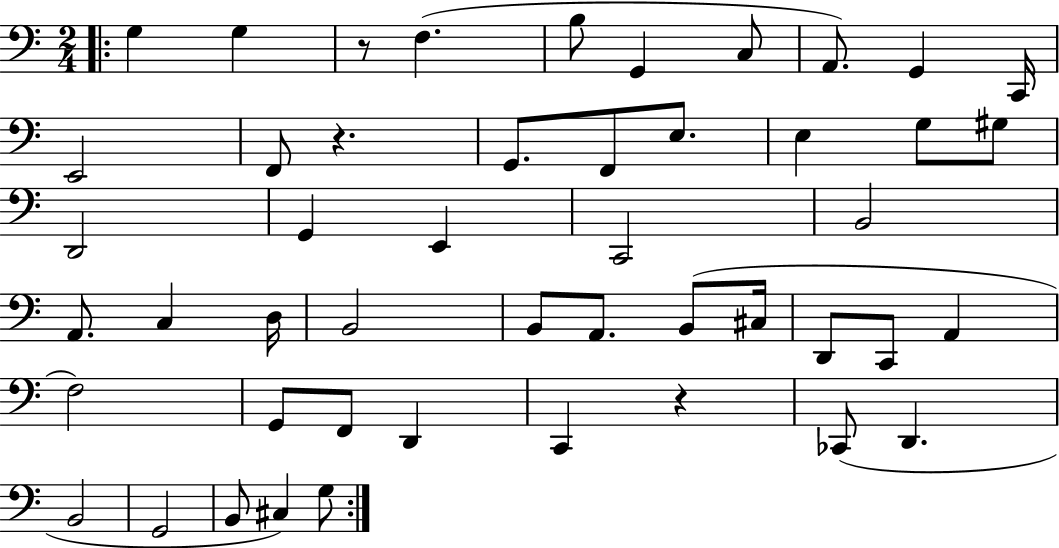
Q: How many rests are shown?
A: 3